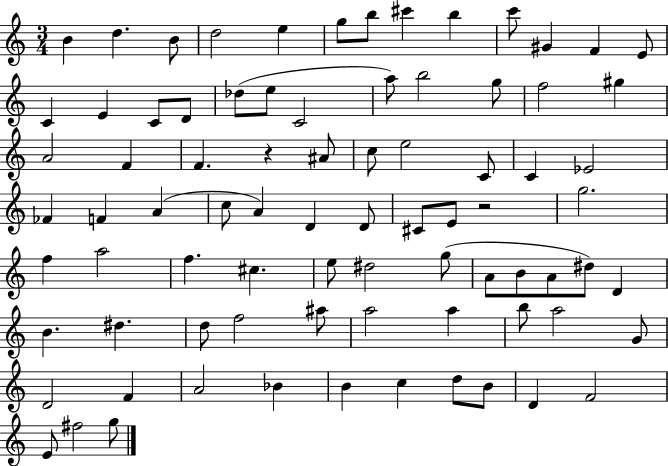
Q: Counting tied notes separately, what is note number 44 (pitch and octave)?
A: G5